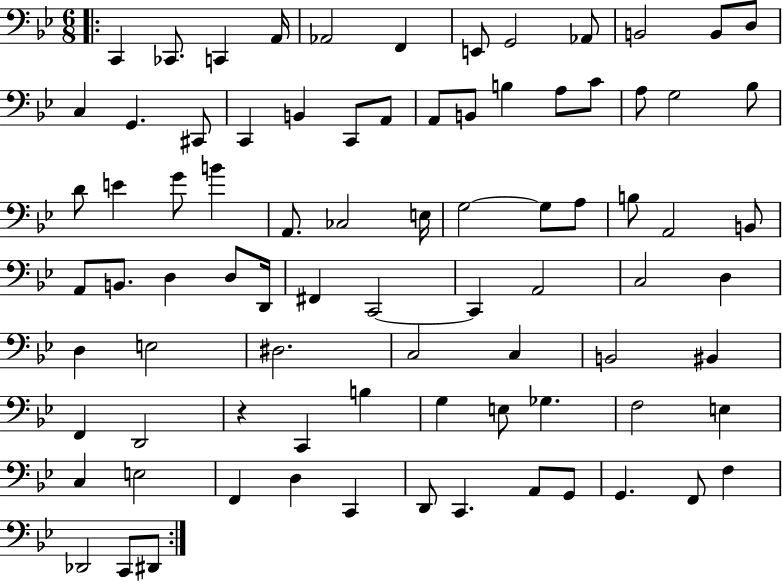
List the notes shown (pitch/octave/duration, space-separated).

C2/q Cb2/e. C2/q A2/s Ab2/h F2/q E2/e G2/h Ab2/e B2/h B2/e D3/e C3/q G2/q. C#2/e C2/q B2/q C2/e A2/e A2/e B2/e B3/q A3/e C4/e A3/e G3/h Bb3/e D4/e E4/q G4/e B4/q A2/e. Cb3/h E3/s G3/h G3/e A3/e B3/e A2/h B2/e A2/e B2/e. D3/q D3/e D2/s F#2/q C2/h C2/q A2/h C3/h D3/q D3/q E3/h D#3/h. C3/h C3/q B2/h B#2/q F2/q D2/h R/q C2/q B3/q G3/q E3/e Gb3/q. F3/h E3/q C3/q E3/h F2/q D3/q C2/q D2/e C2/q. A2/e G2/e G2/q. F2/e F3/q Db2/h C2/e D#2/e